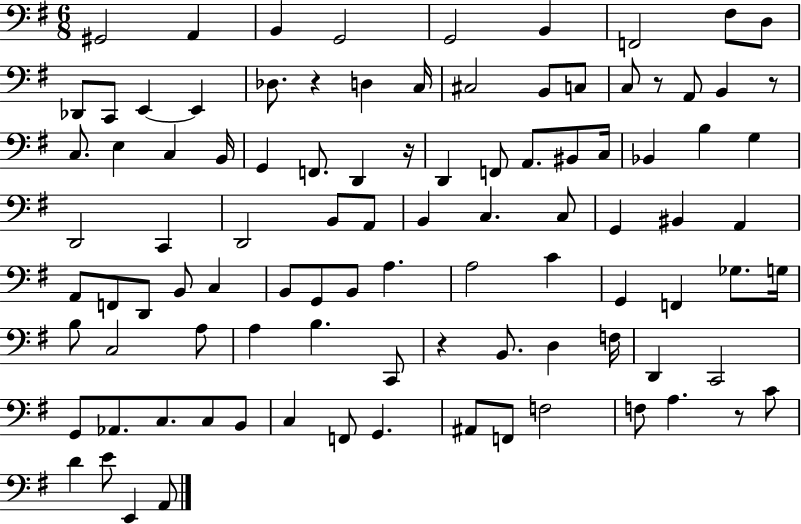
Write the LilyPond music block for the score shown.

{
  \clef bass
  \numericTimeSignature
  \time 6/8
  \key g \major
  gis,2 a,4 | b,4 g,2 | g,2 b,4 | f,2 fis8 d8 | \break des,8 c,8 e,4~ e,4 | des8. r4 d4 c16 | cis2 b,8 c8 | c8 r8 a,8 b,4 r8 | \break c8. e4 c4 b,16 | g,4 f,8. d,4 r16 | d,4 f,8 a,8. bis,8 c16 | bes,4 b4 g4 | \break d,2 c,4 | d,2 b,8 a,8 | b,4 c4. c8 | g,4 bis,4 a,4 | \break a,8 f,8 d,8 b,8 c4 | b,8 g,8 b,8 a4. | a2 c'4 | g,4 f,4 ges8. g16 | \break b8 c2 a8 | a4 b4. c,8 | r4 b,8. d4 f16 | d,4 c,2 | \break g,8 aes,8. c8. c8 b,8 | c4 f,8 g,4. | ais,8 f,8 f2 | f8 a4. r8 c'8 | \break d'4 e'8 e,4 a,8 | \bar "|."
}